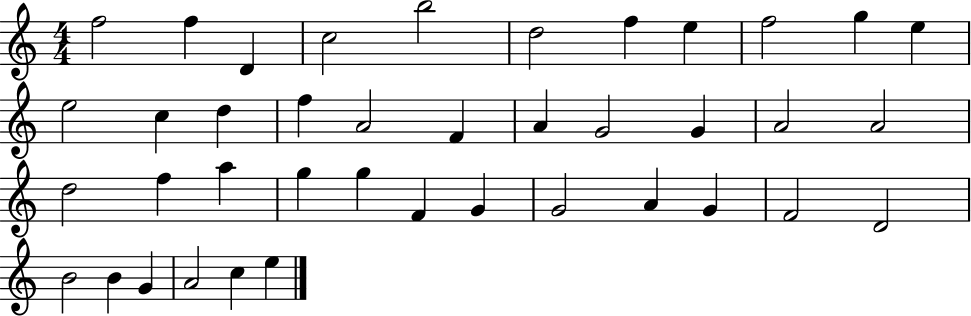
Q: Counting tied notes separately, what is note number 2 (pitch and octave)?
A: F5